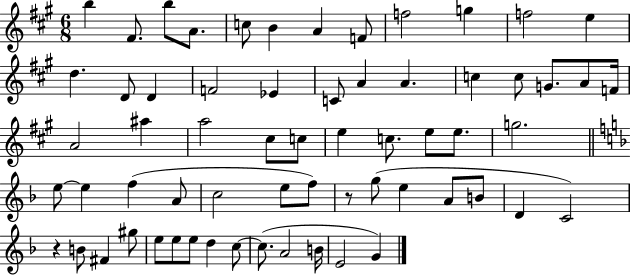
{
  \clef treble
  \numericTimeSignature
  \time 6/8
  \key a \major
  b''4 fis'8. b''8 a'8. | c''8 b'4 a'4 f'8 | f''2 g''4 | f''2 e''4 | \break d''4. d'8 d'4 | f'2 ees'4 | c'8 a'4 a'4. | c''4 c''8 g'8. a'8 f'16 | \break a'2 ais''4 | a''2 cis''8 c''8 | e''4 c''8. e''8 e''8. | g''2. | \break \bar "||" \break \key f \major e''8~ e''4 f''4( a'8 | c''2 e''8 f''8) | r8 g''8( e''4 a'8 b'8 | d'4 c'2) | \break r4 b'8 fis'4 gis''8 | e''8 e''8 e''8 d''4 c''8~ | c''8.( a'2 b'16 | e'2 g'4) | \break \bar "|."
}